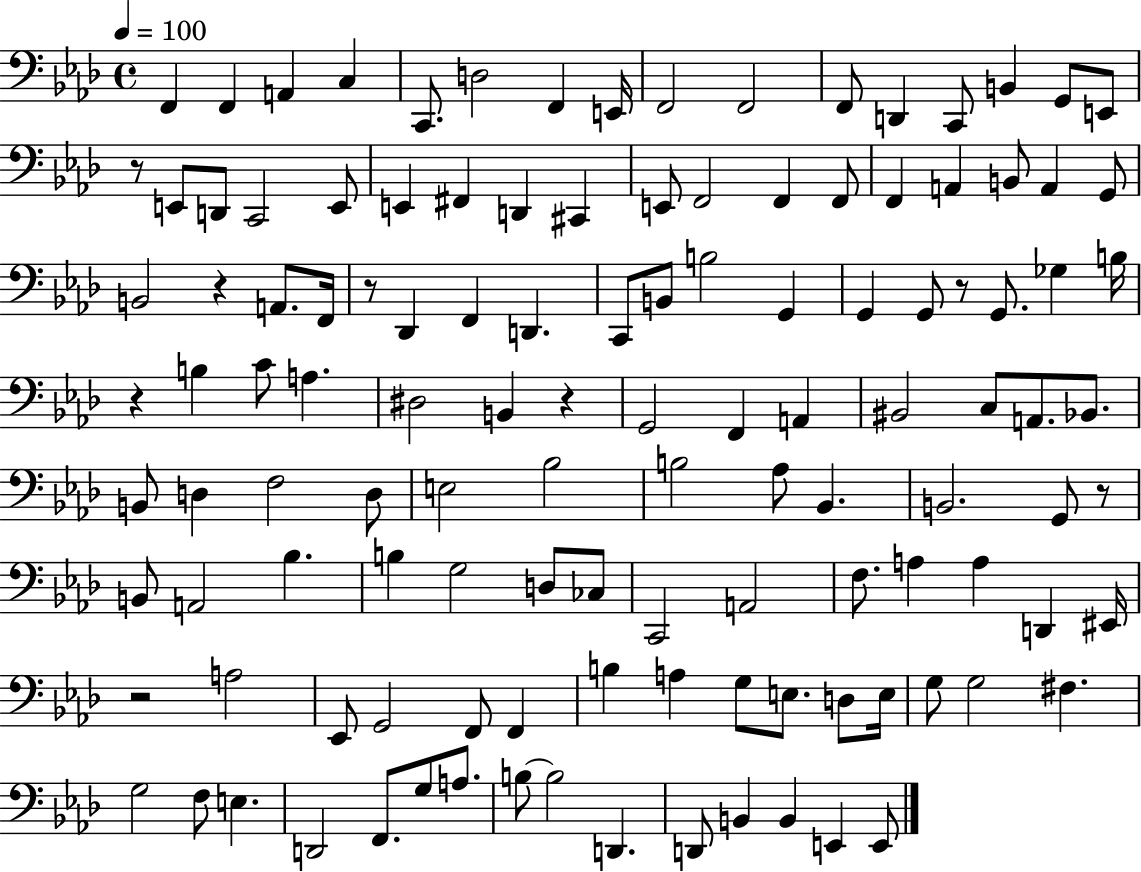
{
  \clef bass
  \time 4/4
  \defaultTimeSignature
  \key aes \major
  \tempo 4 = 100
  f,4 f,4 a,4 c4 | c,8. d2 f,4 e,16 | f,2 f,2 | f,8 d,4 c,8 b,4 g,8 e,8 | \break r8 e,8 d,8 c,2 e,8 | e,4 fis,4 d,4 cis,4 | e,8 f,2 f,4 f,8 | f,4 a,4 b,8 a,4 g,8 | \break b,2 r4 a,8. f,16 | r8 des,4 f,4 d,4. | c,8 b,8 b2 g,4 | g,4 g,8 r8 g,8. ges4 b16 | \break r4 b4 c'8 a4. | dis2 b,4 r4 | g,2 f,4 a,4 | bis,2 c8 a,8. bes,8. | \break b,8 d4 f2 d8 | e2 bes2 | b2 aes8 bes,4. | b,2. g,8 r8 | \break b,8 a,2 bes4. | b4 g2 d8 ces8 | c,2 a,2 | f8. a4 a4 d,4 eis,16 | \break r2 a2 | ees,8 g,2 f,8 f,4 | b4 a4 g8 e8. d8 e16 | g8 g2 fis4. | \break g2 f8 e4. | d,2 f,8. g8 a8. | b8~ b2 d,4. | d,8 b,4 b,4 e,4 e,8 | \break \bar "|."
}